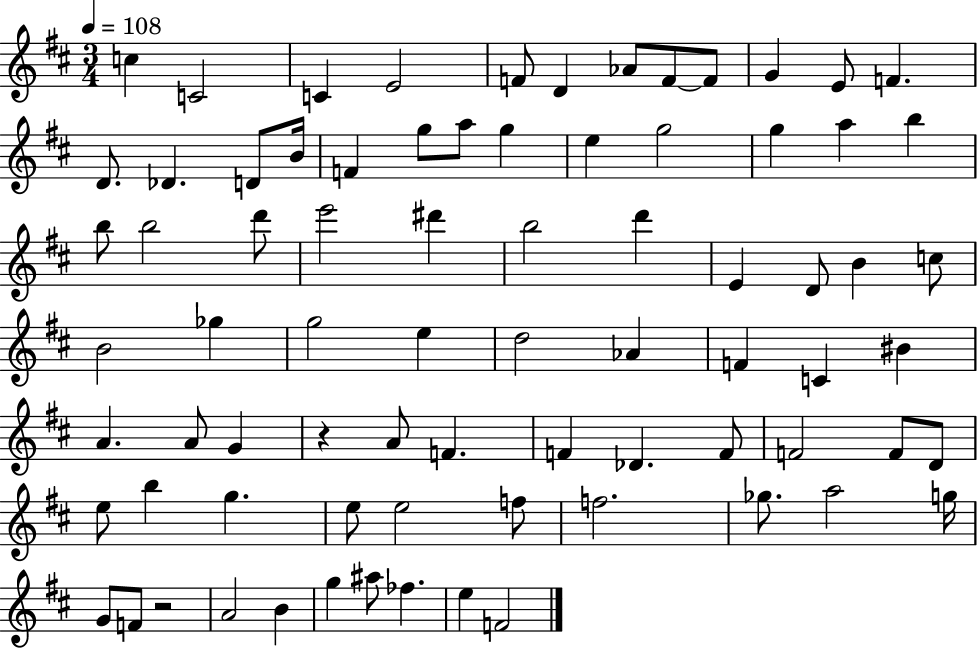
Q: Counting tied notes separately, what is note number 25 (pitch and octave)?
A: B5